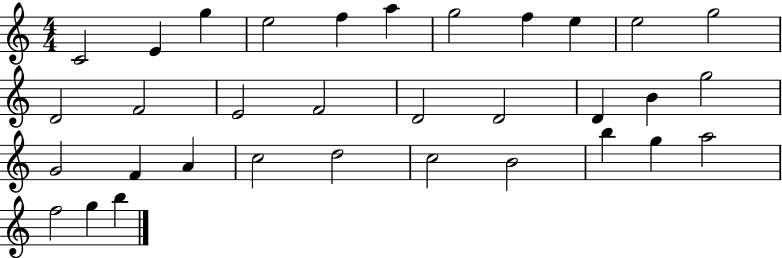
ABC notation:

X:1
T:
M:4/4
L:1/8
K:C
C4 E2 g2 | e4 f2 a2 | g4 f2 e2 | e4 g4 |
D4 F4 | E4 F4 | D4 D4 | D2 B2 g4 |
G4 F2 A2 | c4 d4 | c4 B4 | b2 g2 a4 |
f4 g2 b2 |]